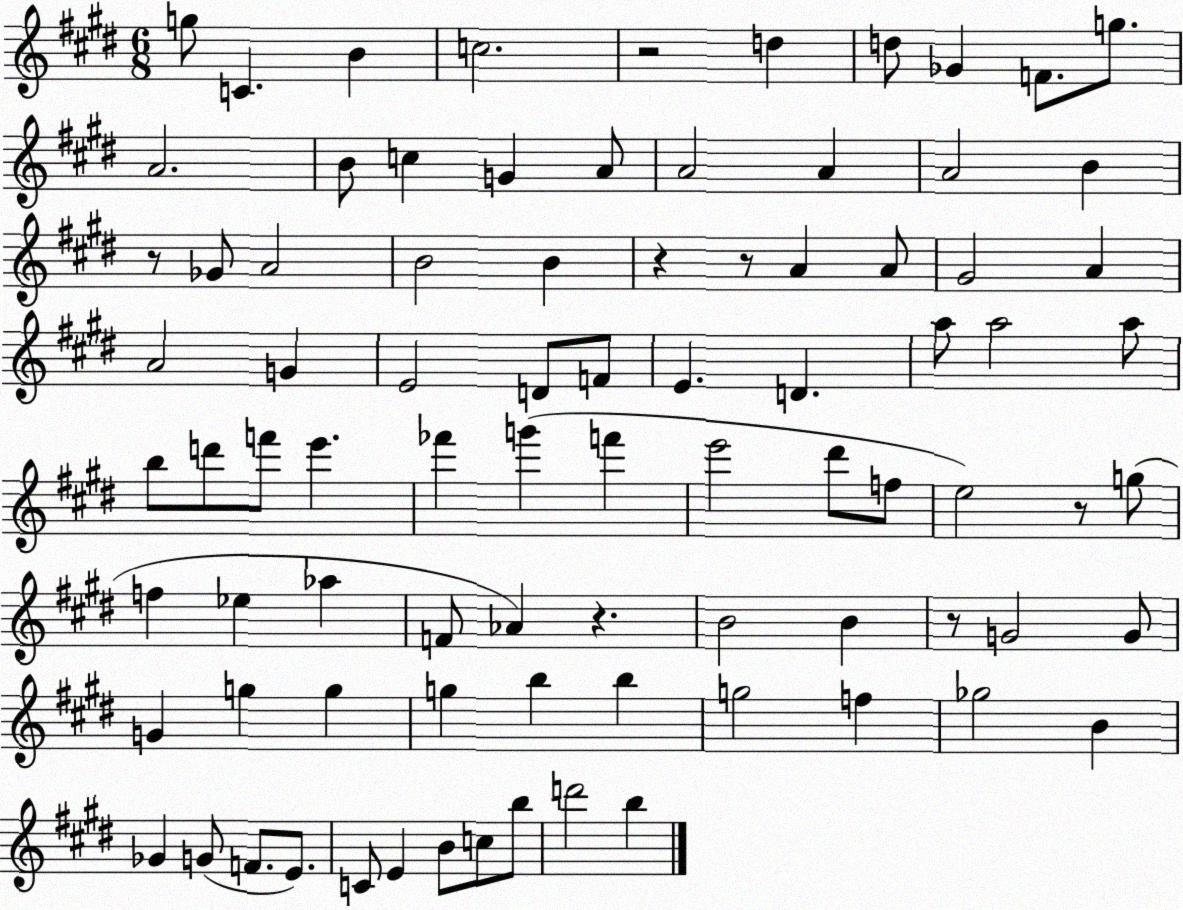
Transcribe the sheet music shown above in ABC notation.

X:1
T:
M:6/8
L:1/8
K:E
=g =C3 B2 | =c6 | z4 =d2 | =d _G2 =F3/2 =g3/2 |
A6 | B =c2 =G2 A | A4 A2 | A4 B2 |
z _G A4 | B4 B2 | z2 z A2 A | G4 A2 |
A4 =G2 | E4 =D =F | E3 =D3 | a a4 a |
b =d' =f' e'3 | _f'2 (=g'2 =f'2 | e'4 d' =f | e4) z (=g |
=f2 _e2 _a2 | =F _A2) z3 | B4 B2 | z =G4 =G |
=G2 =g2 =g2 | =g2 b2 b2 | =g4 =f2 | _g4 B2 |
_G2 (=G =F3/2 E3/2) | =C E2 B =c b | =d'4 b2 |]